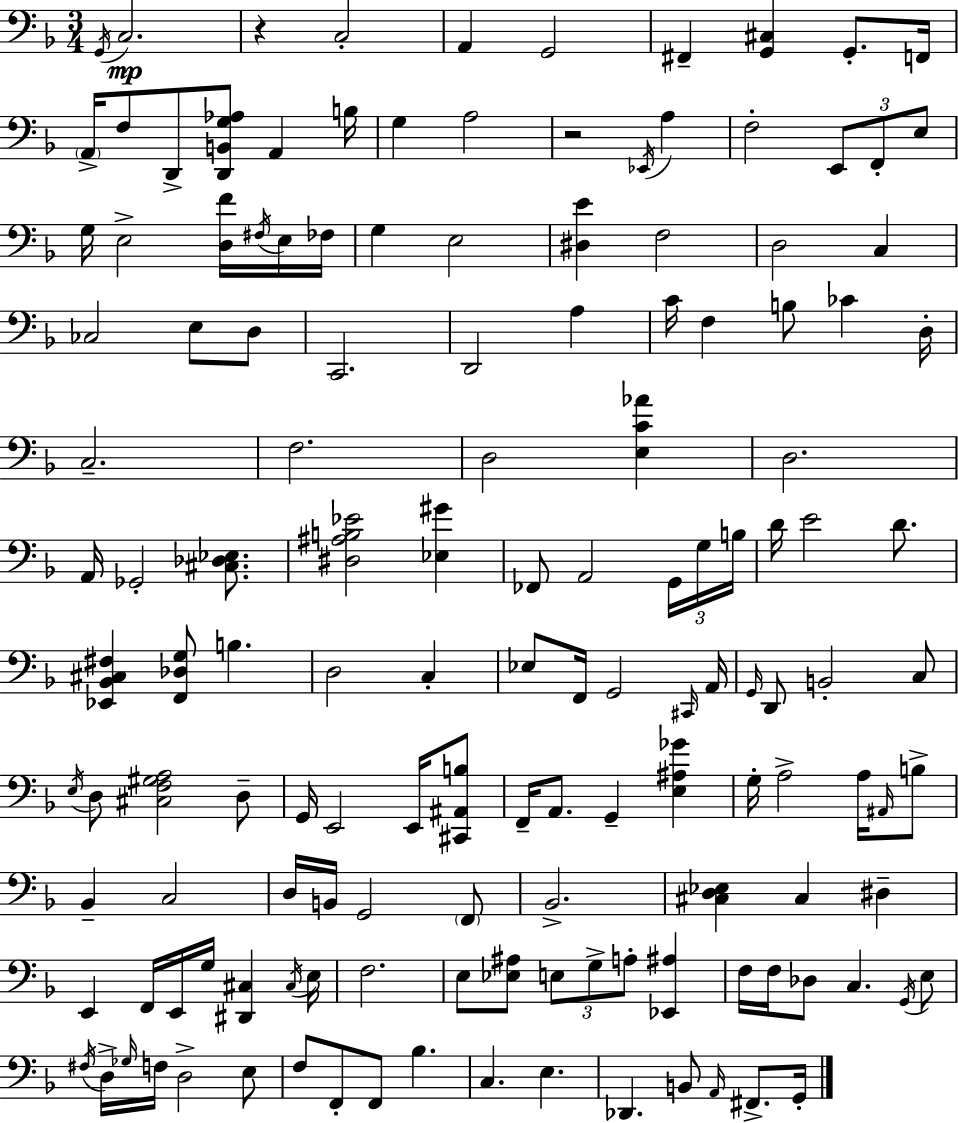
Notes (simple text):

{G2/s} C3/h. R/q C3/h A2/q G2/h F#2/q [G2,C#3]/q G2/e. F2/s A2/s F3/e D2/e [D2,B2,G3,Ab3]/e A2/q B3/s G3/q A3/h R/h {Eb2/s} A3/q F3/h 3(E2/e F2/e E3/e) G3/s E3/h [D3,F4]/s {F#3/s} E3/s Fb3/s G3/q E3/h [D#3,E4]/q F3/h D3/h C3/q Cb3/h E3/e D3/e C2/h. D2/h A3/q C4/s F3/q B3/e Cb4/q D3/s C3/h. F3/h. D3/h [E3,C4,Ab4]/q D3/h. A2/s Gb2/h [C#3,Db3,Eb3]/e. [D#3,A#3,B3,Eb4]/h [Eb3,G#4]/q Fb2/e A2/h 3(G2/s G3/s B3/s) D4/s E4/h D4/e. [Eb2,Bb2,C#3,F#3]/q [F2,Db3,G3]/e B3/q. D3/h C3/q Eb3/e F2/s G2/h {C#2/s} A2/s {G2/s} D2/e B2/h C3/e {E3/s} D3/e [C#3,F3,G#3,A3]/h D3/e G2/s E2/h E2/s [C#2,A#2,B3]/e F2/s A2/e. G2/q [E3,A#3,Gb4]/q G3/s A3/h A3/s {A#2/s} B3/e Bb2/q C3/h D3/s B2/s G2/h F2/e Bb2/h. [C#3,D3,Eb3]/q C#3/q D#3/q E2/q F2/s E2/s G3/s [D#2,C#3]/q {C#3/s} E3/s F3/h. E3/e [Eb3,A#3]/e 3(E3/e G3/e A3/e) [Eb2,A#3]/q F3/s F3/s Db3/e C3/q. {G2/s} E3/e {F#3/s} D3/s {Gb3/s} F3/s D3/h E3/e F3/e F2/e F2/e Bb3/q. C3/q. E3/q. Db2/q. B2/e {A2/s} F#2/e. G2/s